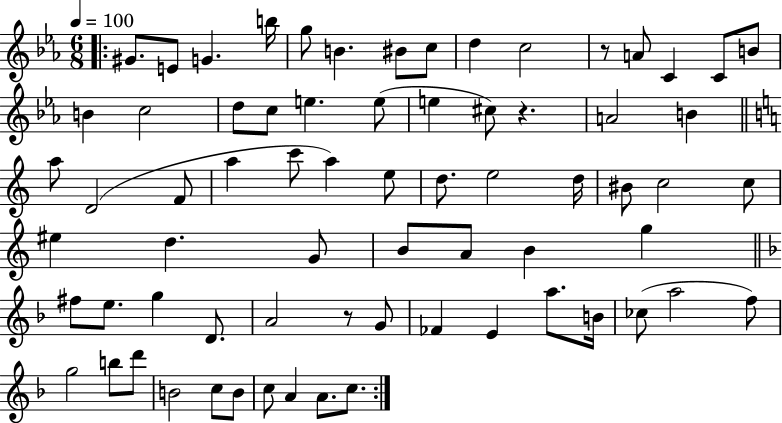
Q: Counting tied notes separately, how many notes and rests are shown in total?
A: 70